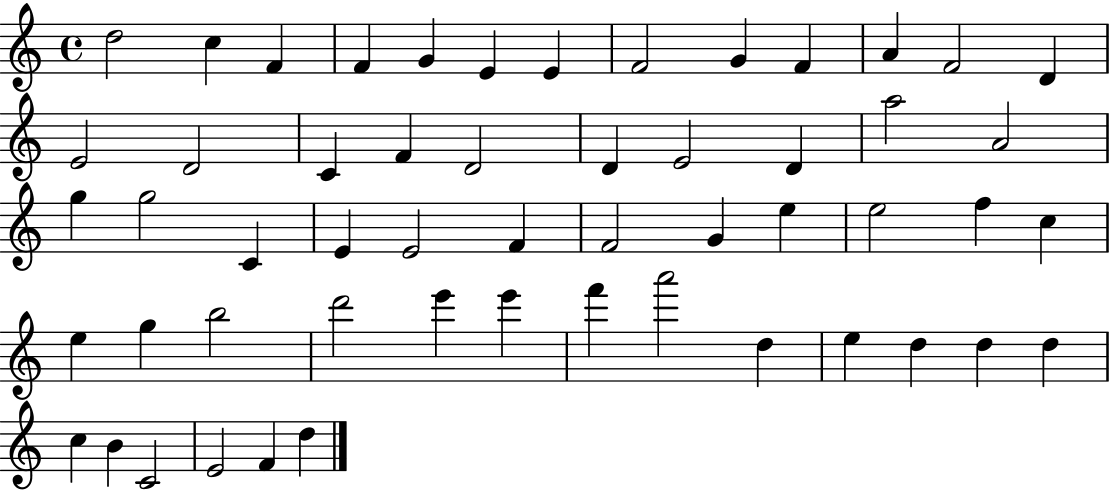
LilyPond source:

{
  \clef treble
  \time 4/4
  \defaultTimeSignature
  \key c \major
  d''2 c''4 f'4 | f'4 g'4 e'4 e'4 | f'2 g'4 f'4 | a'4 f'2 d'4 | \break e'2 d'2 | c'4 f'4 d'2 | d'4 e'2 d'4 | a''2 a'2 | \break g''4 g''2 c'4 | e'4 e'2 f'4 | f'2 g'4 e''4 | e''2 f''4 c''4 | \break e''4 g''4 b''2 | d'''2 e'''4 e'''4 | f'''4 a'''2 d''4 | e''4 d''4 d''4 d''4 | \break c''4 b'4 c'2 | e'2 f'4 d''4 | \bar "|."
}